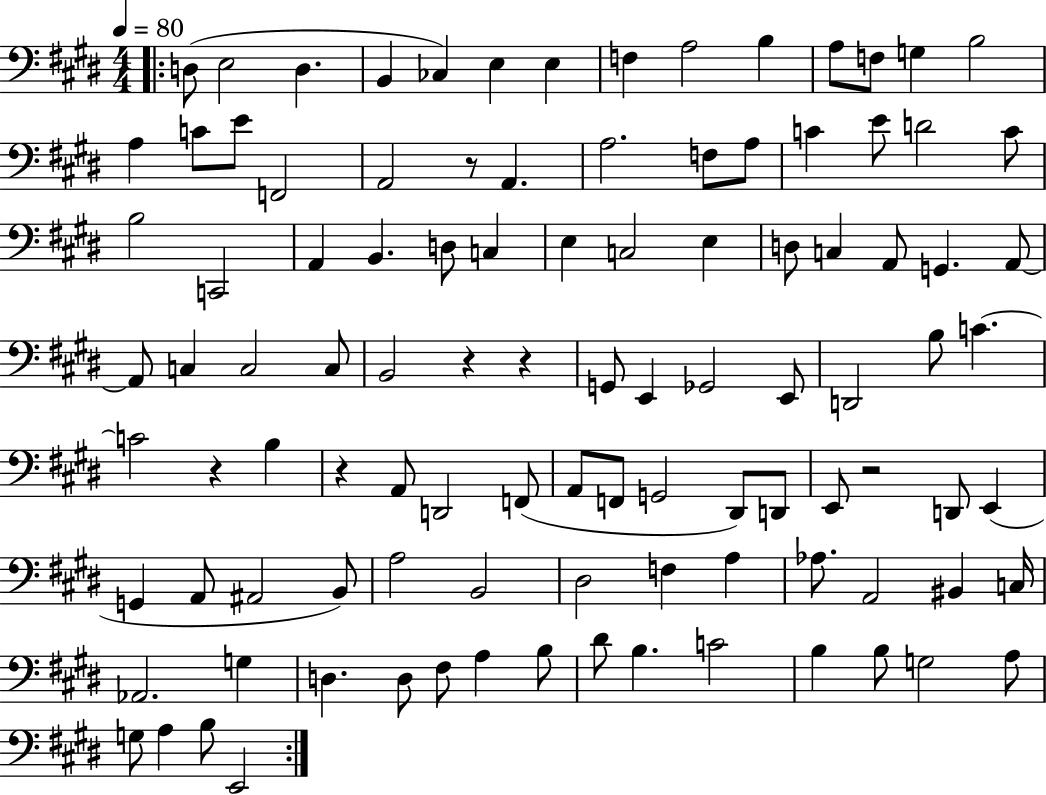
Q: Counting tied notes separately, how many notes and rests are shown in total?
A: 103